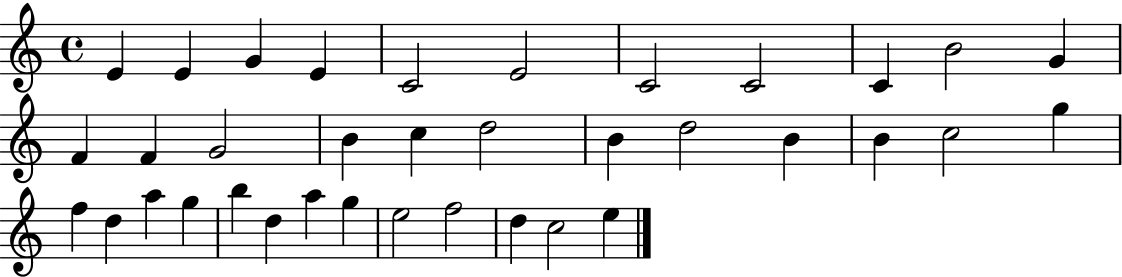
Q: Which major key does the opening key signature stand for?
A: C major